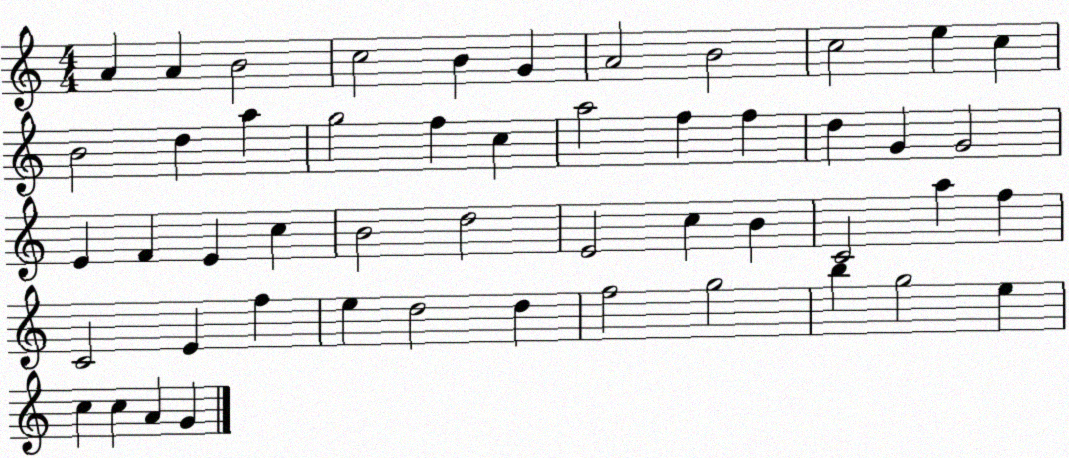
X:1
T:
M:4/4
L:1/8
K:C
A2 A2 B4 | c4 B2 G2 | A4 B4 | c4 e2 c2 |
B4 d2 a2 | g4 f2 c2 | a4 f2 f2 | d2 G2 G4 |
E2 F2 E2 c2 | B4 d4 | E4 c2 B2 | C4 a2 f2 |
C4 E2 f2 | e2 d4 d2 | f4 g4 | b2 g4 e2 |
c2 c2 A2 G2 |]